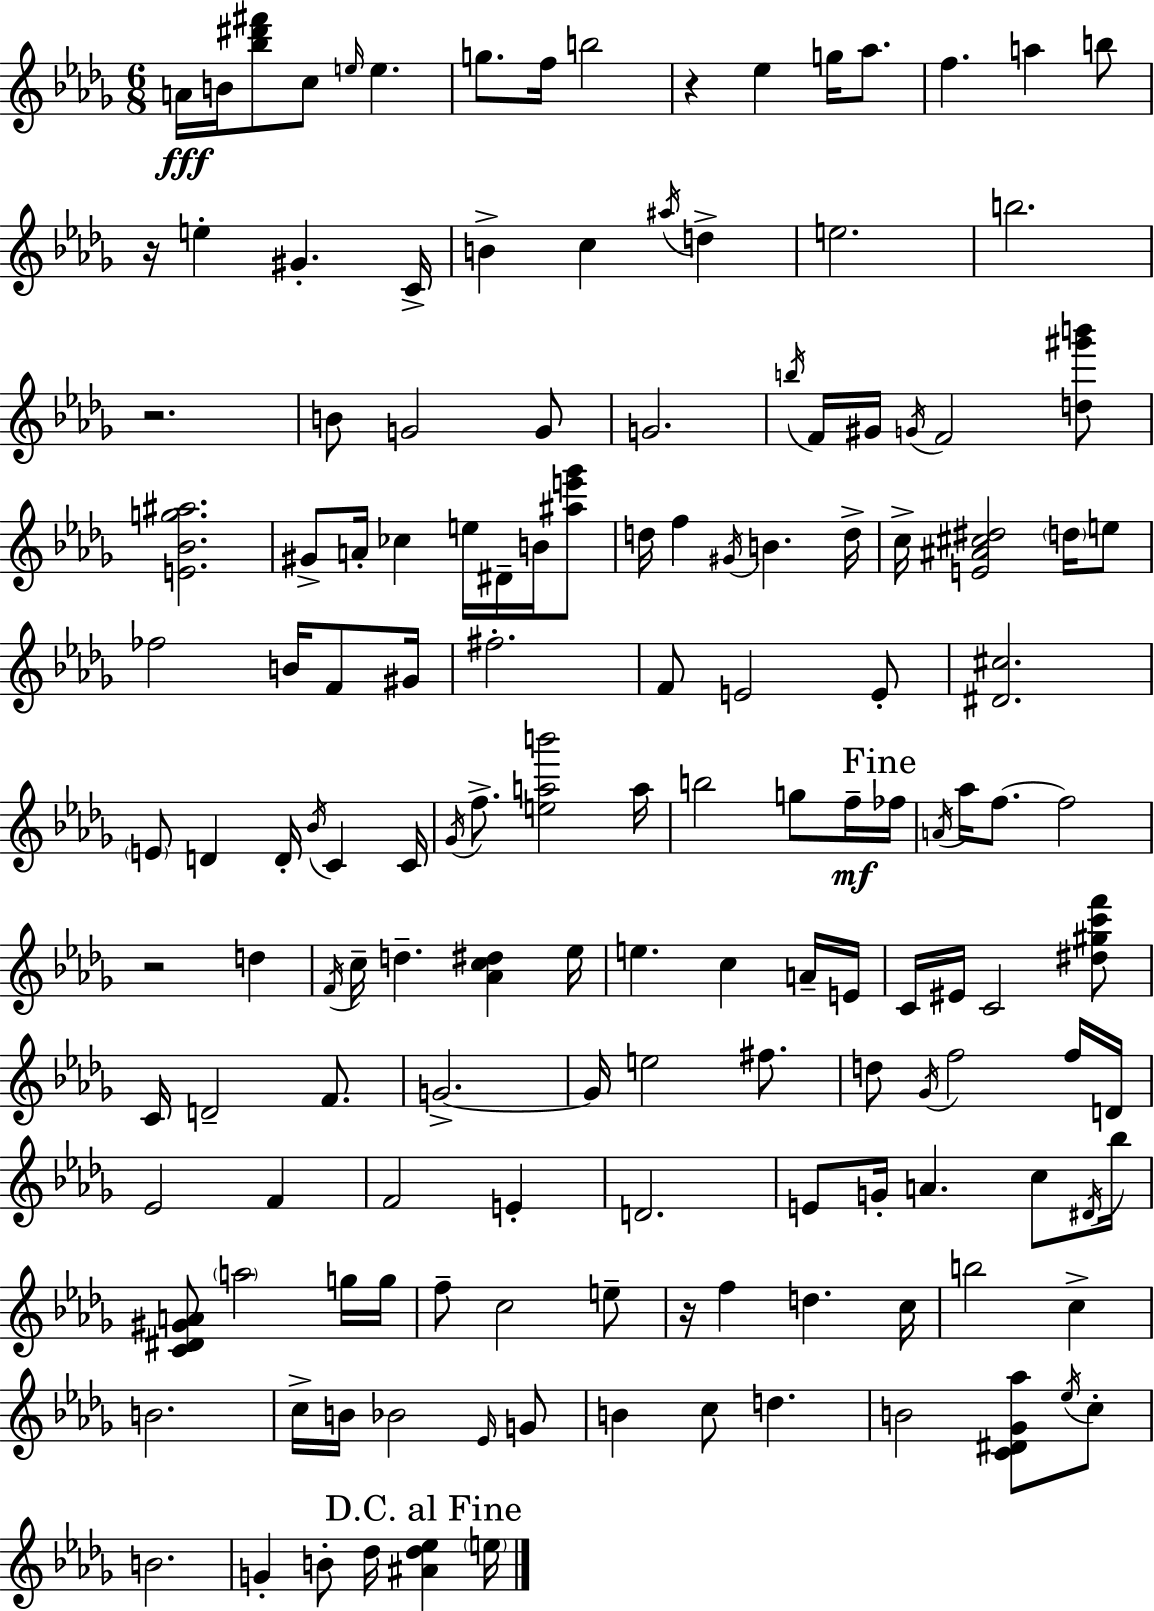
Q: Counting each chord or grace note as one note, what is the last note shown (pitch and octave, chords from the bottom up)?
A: E5